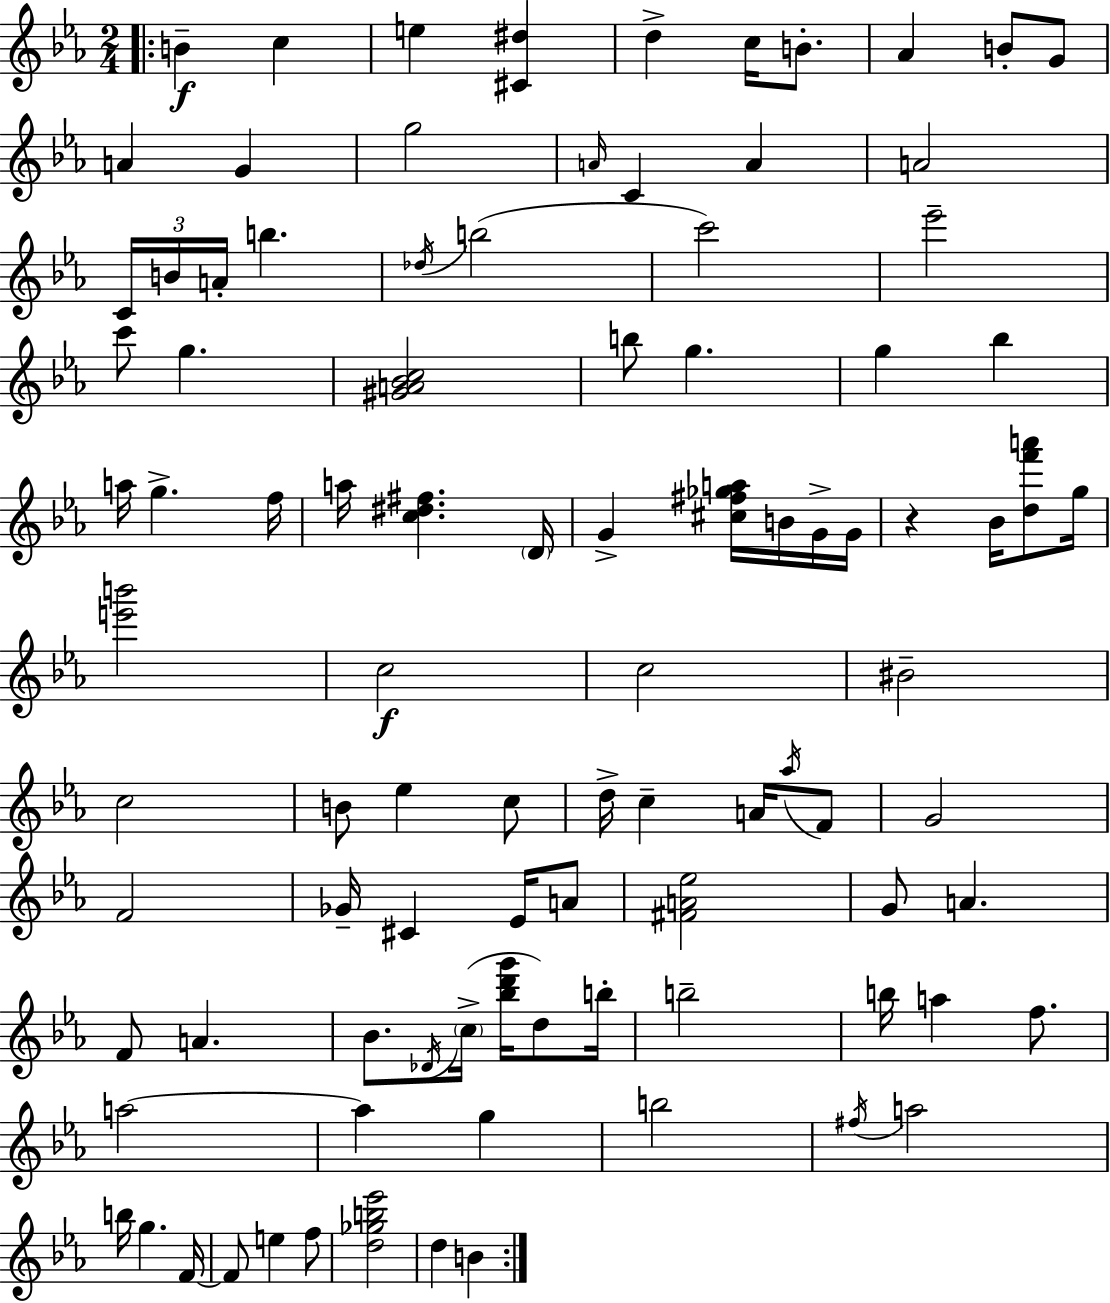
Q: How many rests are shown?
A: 1